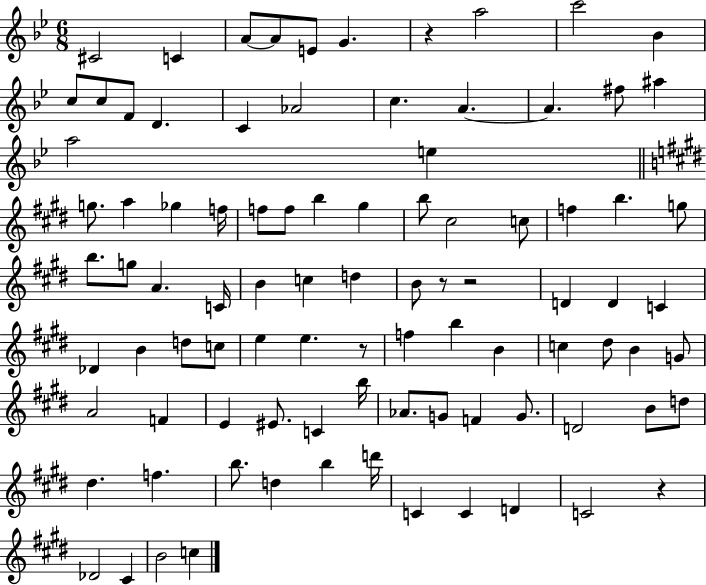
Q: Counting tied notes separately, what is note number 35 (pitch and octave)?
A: B5